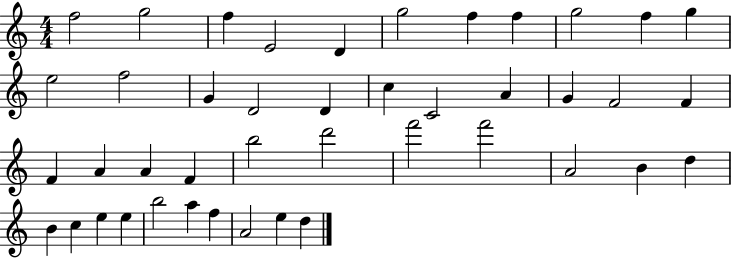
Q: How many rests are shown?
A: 0